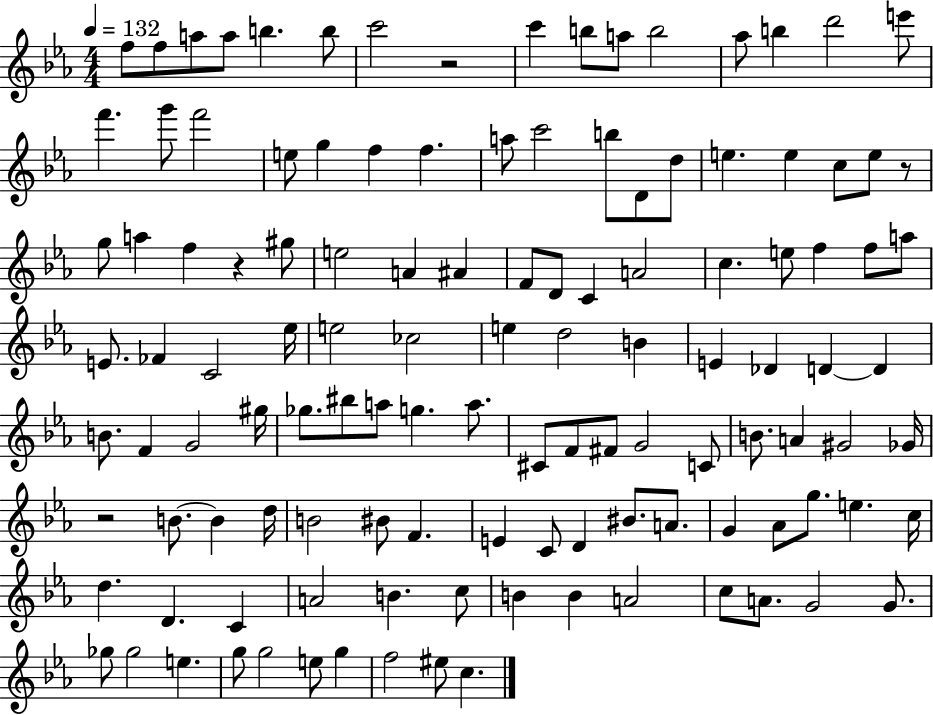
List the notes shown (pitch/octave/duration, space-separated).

F5/e F5/e A5/e A5/e B5/q. B5/e C6/h R/h C6/q B5/e A5/e B5/h Ab5/e B5/q D6/h E6/e F6/q. G6/e F6/h E5/e G5/q F5/q F5/q. A5/e C6/h B5/e D4/e D5/e E5/q. E5/q C5/e E5/e R/e G5/e A5/q F5/q R/q G#5/e E5/h A4/q A#4/q F4/e D4/e C4/q A4/h C5/q. E5/e F5/q F5/e A5/e E4/e. Fb4/q C4/h Eb5/s E5/h Cb5/h E5/q D5/h B4/q E4/q Db4/q D4/q D4/q B4/e. F4/q G4/h G#5/s Gb5/e. B#5/e A5/e G5/q. A5/e. C#4/e F4/e F#4/e G4/h C4/e B4/e. A4/q G#4/h Gb4/s R/h B4/e. B4/q D5/s B4/h B#4/e F4/q. E4/q C4/e D4/q B#4/e. A4/e. G4/q Ab4/e G5/e. E5/q. C5/s D5/q. D4/q. C4/q A4/h B4/q. C5/e B4/q B4/q A4/h C5/e A4/e. G4/h G4/e. Gb5/e Gb5/h E5/q. G5/e G5/h E5/e G5/q F5/h E#5/e C5/q.